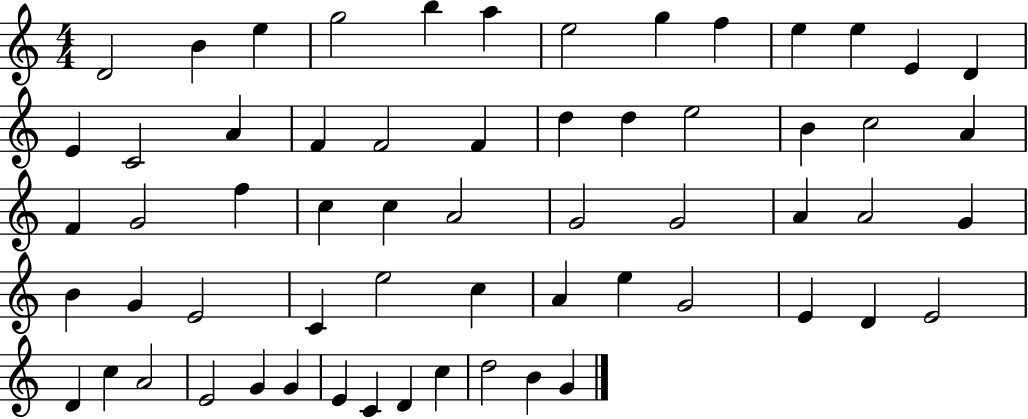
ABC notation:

X:1
T:
M:4/4
L:1/8
K:C
D4 B2 e2 | g4 b2 a2 | e4 g2 f2 | e2 e2 E2 D2 |
E2 C4 A2 | F2 F4 F2 | d2 d2 e4 | B2 c4 A2 |
F2 G4 f2 | c2 c2 A4 | G4 G4 | A2 A4 G2 |
B2 G2 E4 | C2 e4 c2 | A2 e2 G4 | E2 D2 E4 |
D2 c2 A4 | E4 G2 G2 | E2 C2 D2 c2 | d4 B2 G2 |]